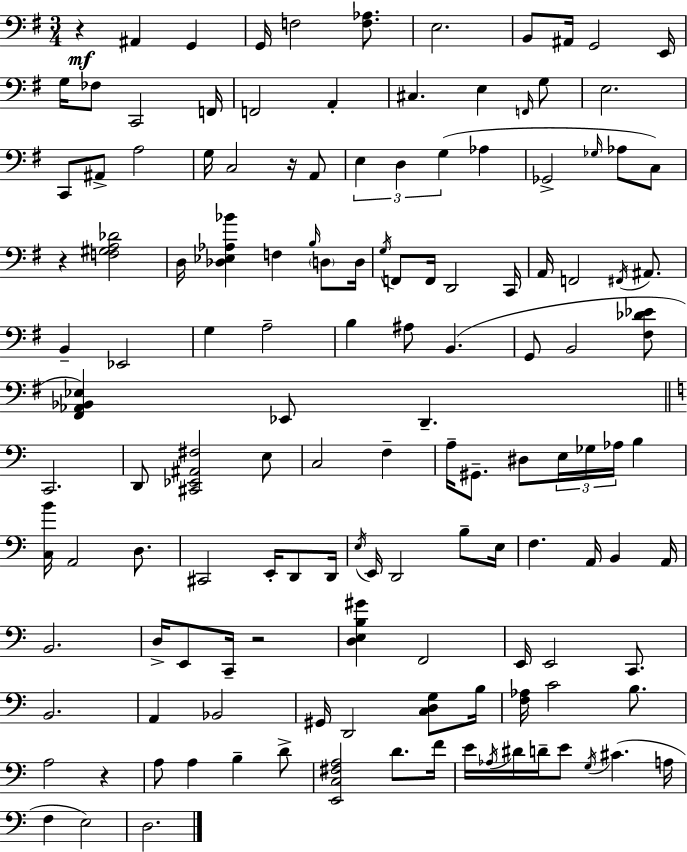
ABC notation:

X:1
T:
M:3/4
L:1/8
K:Em clef=bass
!mf!z2 ^A,,2 G,,2 | G,,/2 =F,4 [=F,_A,]3/2 | E,6 | B,, ^A,,/2 G,,4 E,,/2 |
G,/2 _F, C,,4 =F,,/2 | =F,,4 .A,,2 | ^C,3 E,2 {=F,,/2} G, | E,6 |
C,, !accent!^A,, =A,4 | G,/2 C,4 z/2 A,, | (3E,2 D,2 (G,2 _A,2 | !accent!_G,,4 {_G,/2} _A, C,) |
z2 [=F,^G,A,_D]4 | D,/2 [_D,_E,_A,_B]2 =F,2 {=B,/2} =D, =D,/2 | {/G,/2} =F,, =F,,/2 D,,4 C,,/2 | A,,/2 =F,,4 {/^F,,/2} ^A,,3/2 |
!tenuto!B,,2 _E,,4 | G,2 !tenuto!A,4 | B,2 ^A, (B,,3 | G,, B,,4 [F,_D_E] |
[F,,_A,,_B,,_E,]2) _E,, !tenuto!D,,3 ||
K:C clef=bass
C,,6 | D,, [^C,,_E,,^A,,^F,]4 =E, | C,4 !tenuto!F,2 | !tenuto!A,/2 !tenuto!^G,,3/2 ^D, (3E,/2 _G,/2 _A,/2 B,2 |
[C,B]/2 A,,4 D,3/2 | ^C,,4 .E,,/2 D,, D,,/2 | {/E,/2} E,,/2 D,,4 !tenuto!B, E,/2 | F,3 A,,/2 B,,2 A,,/2 |
B,,6 | !accent!D,/2 E,, !tenuto!C,,/2 z4 | [D,E,B,^G]2 F,,4 | E,,/2 E,,4 C,,3/2 |
B,,6 | A,,2 _B,,4 | ^G,,/2 D,,4 [C,D,=G,] B,/2 | [F,_A,]/2 C4 B,3/2 |
A,4 z2 | A, A,2 !tenuto!B,2 !accent!D | [E,,C,^F,A,]4 D3/2 =F/2 | E/2 {/_A,/2} ^D/2 !tenuto!=D/2 E {/G,/2} (^C3 =A,/2 |
F,2 E,4) | D,6 |]